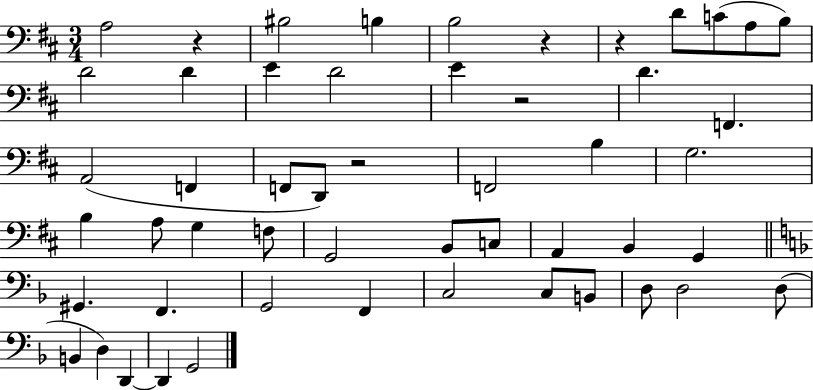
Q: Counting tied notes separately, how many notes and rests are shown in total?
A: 52